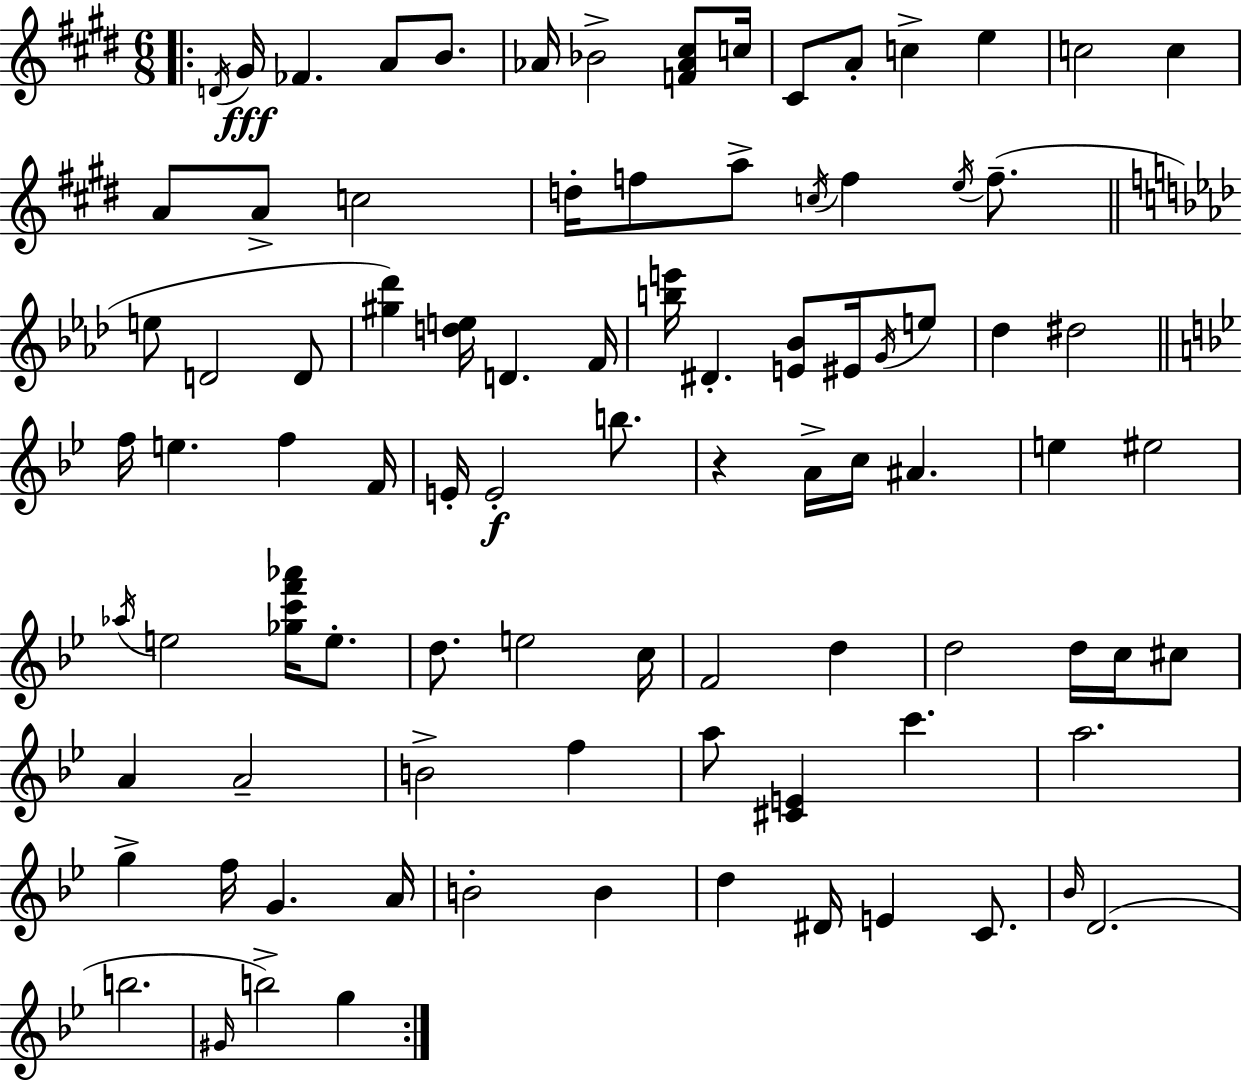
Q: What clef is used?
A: treble